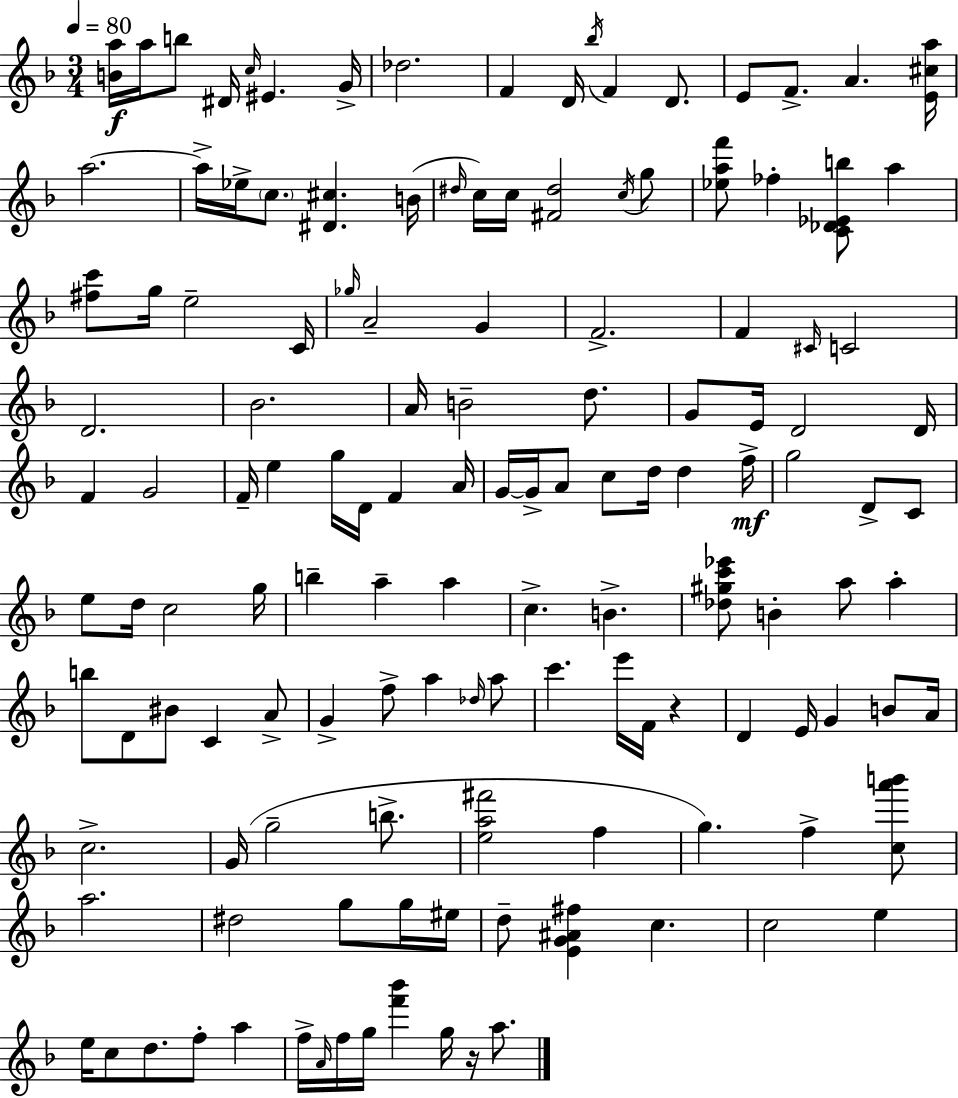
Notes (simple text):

[B4,A5]/s A5/s B5/e D#4/s {C5/s} E#4/q. G4/s Db5/h. F4/q D4/s {Bb5/s} F4/q D4/e. E4/e F4/e. A4/q. [E4,C#5,A5]/s A5/h. A5/s Eb5/s C5/e. [D#4,C#5]/q. B4/s {D#5/s} C5/s C5/s [F#4,D#5]/h {C5/s} G5/e [Eb5,A5,F6]/e Fb5/q [C4,Db4,Eb4,B5]/e A5/q [F#5,C6]/e G5/s E5/h C4/s {Gb5/s} A4/h G4/q F4/h. F4/q {C#4/s} C4/h D4/h. Bb4/h. A4/s B4/h D5/e. G4/e E4/s D4/h D4/s F4/q G4/h F4/s E5/q G5/s D4/s F4/q A4/s G4/s G4/s A4/e C5/e D5/s D5/q F5/s G5/h D4/e C4/e E5/e D5/s C5/h G5/s B5/q A5/q A5/q C5/q. B4/q. [Db5,G#5,C6,Eb6]/e B4/q A5/e A5/q B5/e D4/e B#4/e C4/q A4/e G4/q F5/e A5/q {Db5/s} A5/e C6/q. E6/s F4/s R/q D4/q E4/s G4/q B4/e A4/s C5/h. G4/s G5/h B5/e. [E5,A5,F#6]/h F5/q G5/q. F5/q [C5,A6,B6]/e A5/h. D#5/h G5/e G5/s E#5/s D5/e [E4,G4,A#4,F#5]/q C5/q. C5/h E5/q E5/s C5/e D5/e. F5/e A5/q F5/s {A4/s} F5/s G5/s [F6,Bb6]/q G5/s R/s A5/e.